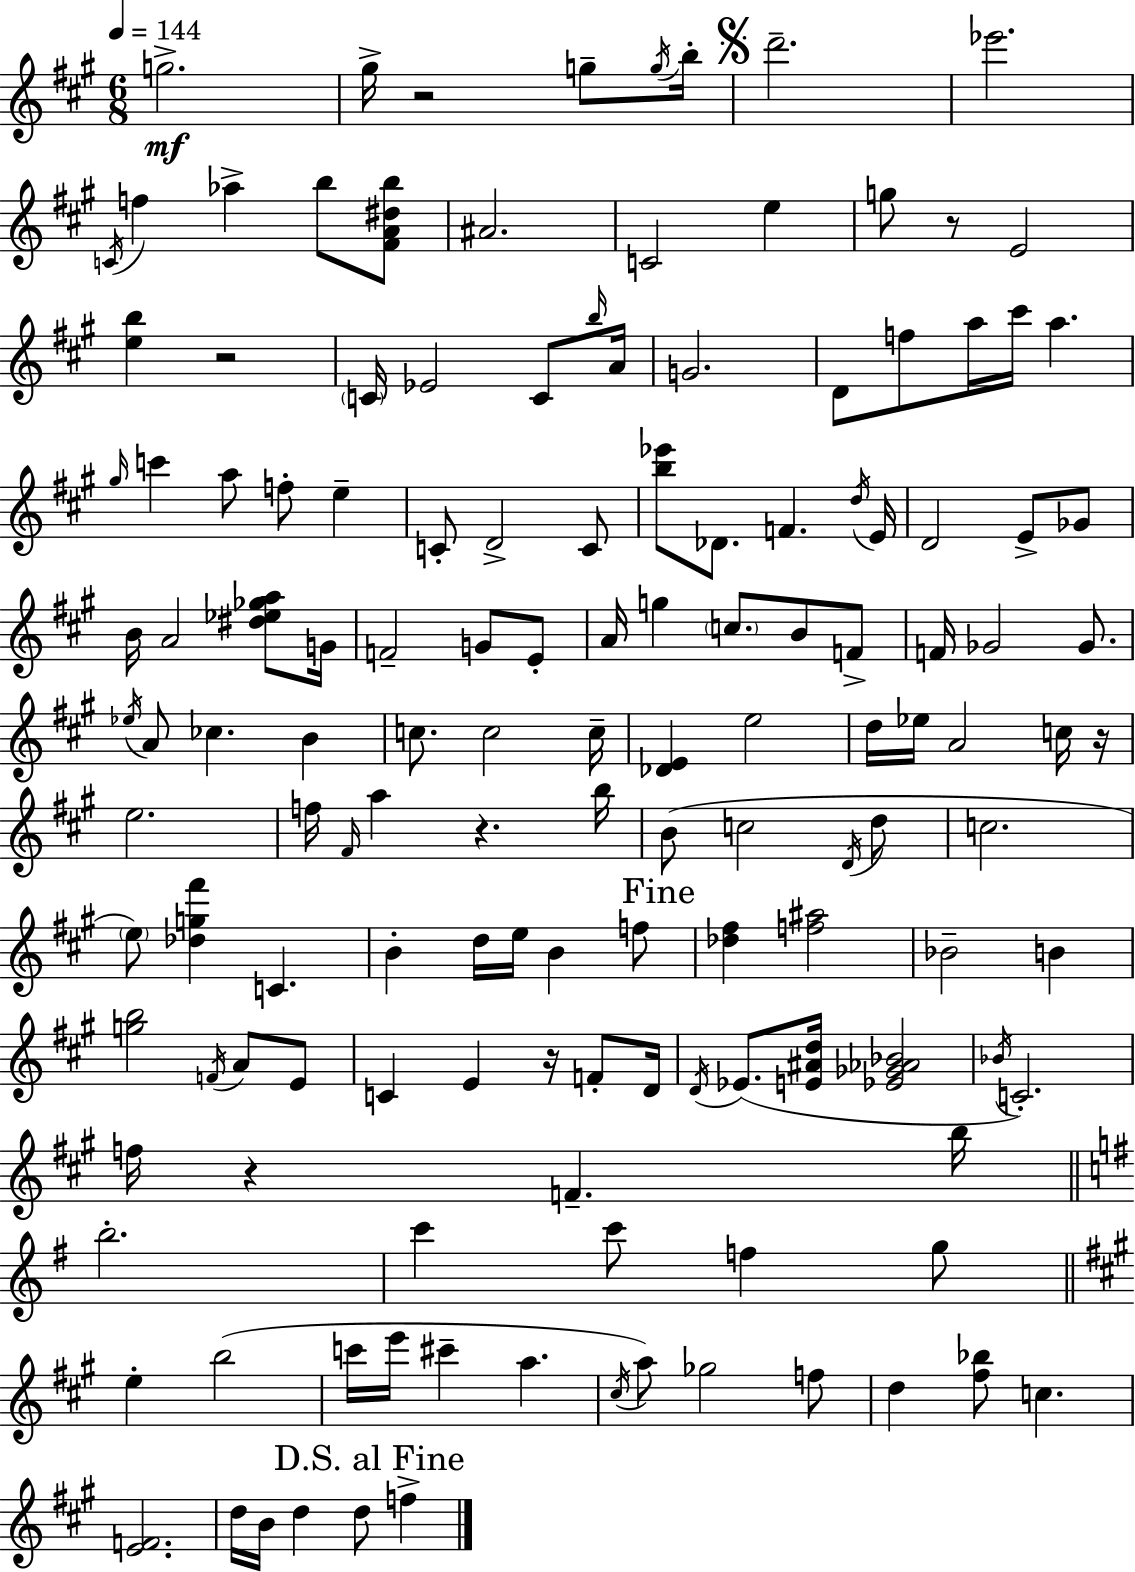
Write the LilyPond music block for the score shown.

{
  \clef treble
  \numericTimeSignature
  \time 6/8
  \key a \major
  \tempo 4 = 144
  g''2.->\mf | gis''16-> r2 g''8-- \acciaccatura { g''16 } b''16-. | \mark \markup { \musicglyph "scripts.segno" } d'''2.-- | ees'''2. | \break \acciaccatura { c'16 } f''4 aes''4-> b''8 <fis' a' dis'' b''>8 | ais'2. | c'2 e''4 | g''8 r8 e'2 | \break <e'' b''>4 r2 | \parenthesize c'16 ees'2 c'8 \grace { b''16 } a'16 | g'2. | d'8 f''8 a''16 cis'''16 a''4. | \break \grace { gis''16 } c'''4 a''8 f''8-. e''4-- | c'8-. d'2-> c'8 | <b'' ees'''>8 des'8. f'4. \acciaccatura { d''16 } e'16 | d'2 e'8-> ges'8 | \break b'16 a'2 <dis'' ees'' ges'' a''>8 g'16 | f'2-- g'8 e'8-. | a'16 g''4 \parenthesize c''8. b'8 f'8-> | f'16 ges'2 ges'8. | \break \acciaccatura { ees''16 } a'8 ces''4. b'4 | c''8. c''2 c''16-- | <des' e'>4 e''2 | d''16 ees''16 a'2 c''16 r16 | \break e''2. | f''16 \grace { fis'16 } a''4 r4. b''16 | b'8( c''2 \acciaccatura { d'16 } d''8 | c''2. | \break \parenthesize e''8) <des'' g'' fis'''>4 c'4. | b'4-. d''16 e''16 b'4 f''8 | \once \override Score.RehearsalMark.break-visibility = #begin-of-line-invisible \once \override Score.RehearsalMark.self-alignment-X = #RIGHT \mark "Fine" <des'' fis''>4 <f'' ais''>2 | bes'2-- b'4 | \break <g'' b''>2 \acciaccatura { f'16 } a'8 e'8 | c'4 e'4 r16 f'8-. d'16 | \acciaccatura { d'16 }( ees'8. <e' ais' d''>16 <ees' ges' aes' bes'>2 | \acciaccatura { bes'16 }) c'2.-. | \break f''16 r4 f'4.-- b''16 | \bar "||" \break \key g \major b''2.-. | c'''4 c'''8 f''4 g''8 | \bar "||" \break \key a \major e''4-. b''2( | c'''16 e'''16 cis'''4-- a''4. | \acciaccatura { cis''16 }) a''8 ges''2 f''8 | d''4 <fis'' bes''>8 c''4. | \break <e' f'>2. | d''16 b'16 d''4 d''8 f''4-> | \once \override Score.RehearsalMark.break-visibility = #begin-of-line-invisible \once \override Score.RehearsalMark.self-alignment-X = #RIGHT \mark "D.S. al Fine" \bar "|."
}